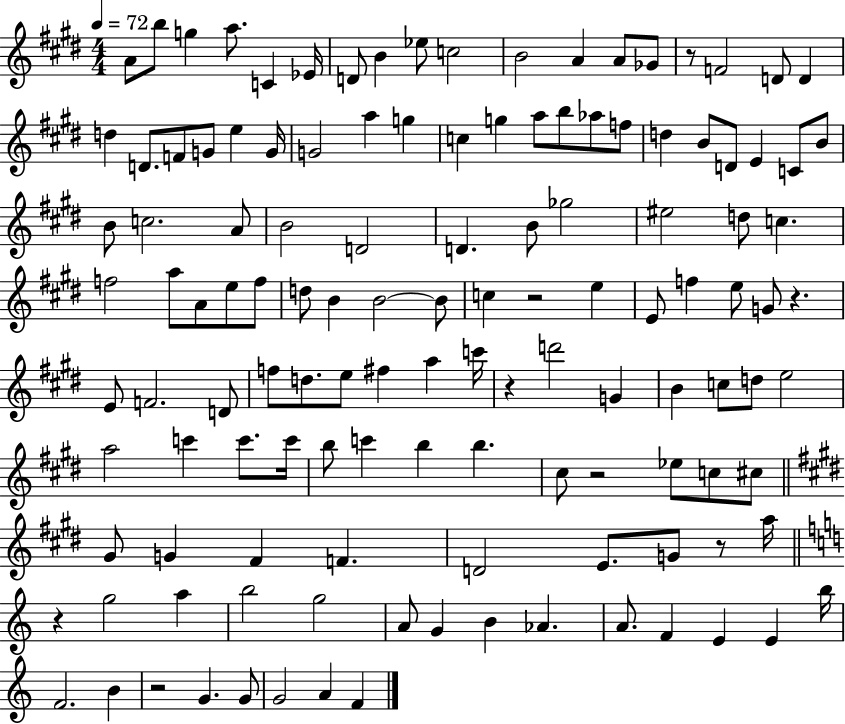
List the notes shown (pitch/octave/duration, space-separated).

A4/e B5/e G5/q A5/e. C4/q Eb4/s D4/e B4/q Eb5/e C5/h B4/h A4/q A4/e Gb4/e R/e F4/h D4/e D4/q D5/q D4/e. F4/e G4/e E5/q G4/s G4/h A5/q G5/q C5/q G5/q A5/e B5/e Ab5/e F5/e D5/q B4/e D4/e E4/q C4/e B4/e B4/e C5/h. A4/e B4/h D4/h D4/q. B4/e Gb5/h E#5/h D5/e C5/q. F5/h A5/e A4/e E5/e F5/e D5/e B4/q B4/h B4/e C5/q R/h E5/q E4/e F5/q E5/e G4/e R/q. E4/e F4/h. D4/e F5/e D5/e. E5/e F#5/q A5/q C6/s R/q D6/h G4/q B4/q C5/e D5/e E5/h A5/h C6/q C6/e. C6/s B5/e C6/q B5/q B5/q. C#5/e R/h Eb5/e C5/e C#5/e G#4/e G4/q F#4/q F4/q. D4/h E4/e. G4/e R/e A5/s R/q G5/h A5/q B5/h G5/h A4/e G4/q B4/q Ab4/q. A4/e. F4/q E4/q E4/q B5/s F4/h. B4/q R/h G4/q. G4/e G4/h A4/q F4/q